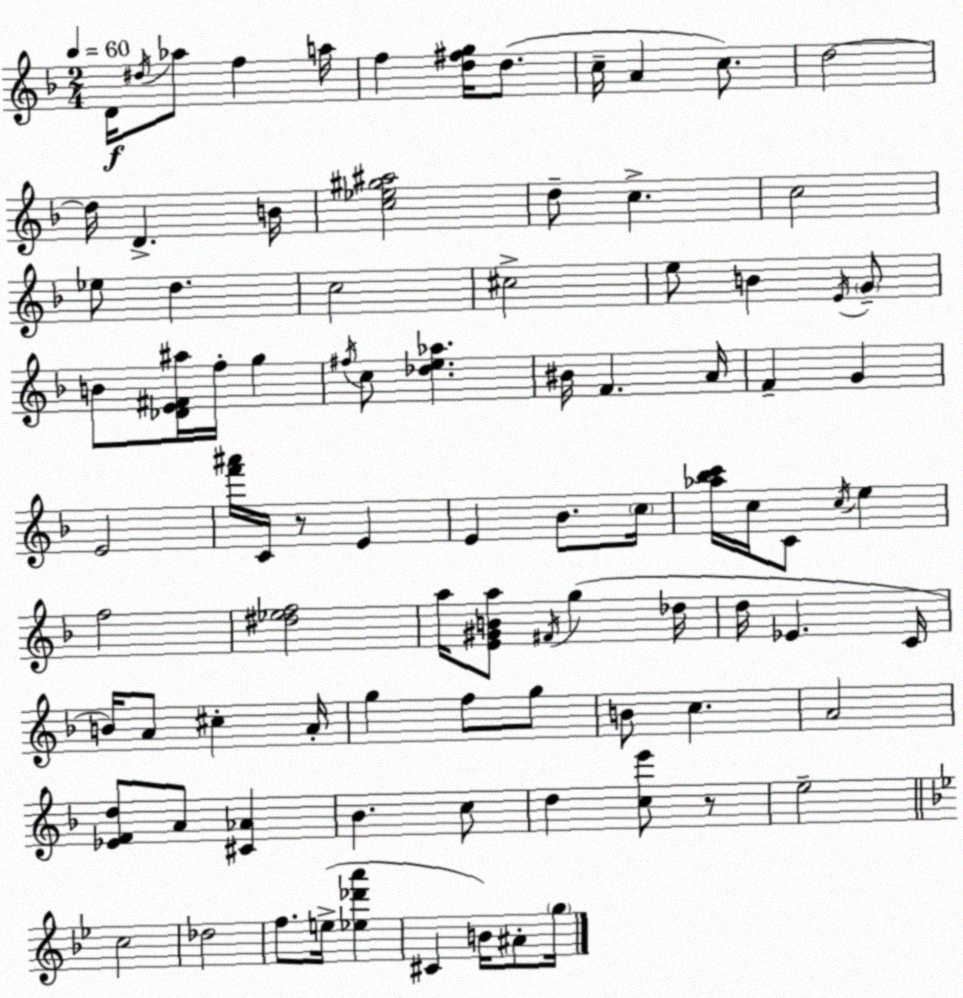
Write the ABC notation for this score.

X:1
T:
M:2/4
L:1/8
Q:1/4=60
K:Dm
!f!D/2 {/^d/2} _a f2 =a/2 | f2 [d^fg]/2 (d3/2 | !tenuto!c/2 A2 c3/2) | d4- |
d/2 !accent!D3 =B/2 | [c_e^g^a]4 | !tenuto!d !accent!c3 | c4 |
_e d3 | c4 | !accent!^c4 | e =B2 {/E/2} !tenuto!G |
=B [_DE^F^a]/2 .=f/2 g2 | {/^f/2} c [_de_a]3 | ^B/2 F3 A/2 | !tenuto!F2 G2 |
E4 | [f'^a']/2 C/2 z E2 | E2 B3/2 c/2 | [_abc']/2 c/2 C {/c/2} e2 |
f4 | [^d_ef]4 | a/2 [E^G=Ba] {/^F/2} (=g2 _d/2 | d/2 _E3 C/2 |
=B/2) A .^c2 .A/2 | g2 f g | =B c3 | A4 |
[_EFd] A [^C_A]2 | B3 c | d2 [ce'] z | !tenuto!e4 ||
K:Bb
c4 | _d4 | f3/2 (!accent!=e/2 [_e_d'a']2 | ^C2 =B/2) .^A g/2 |]